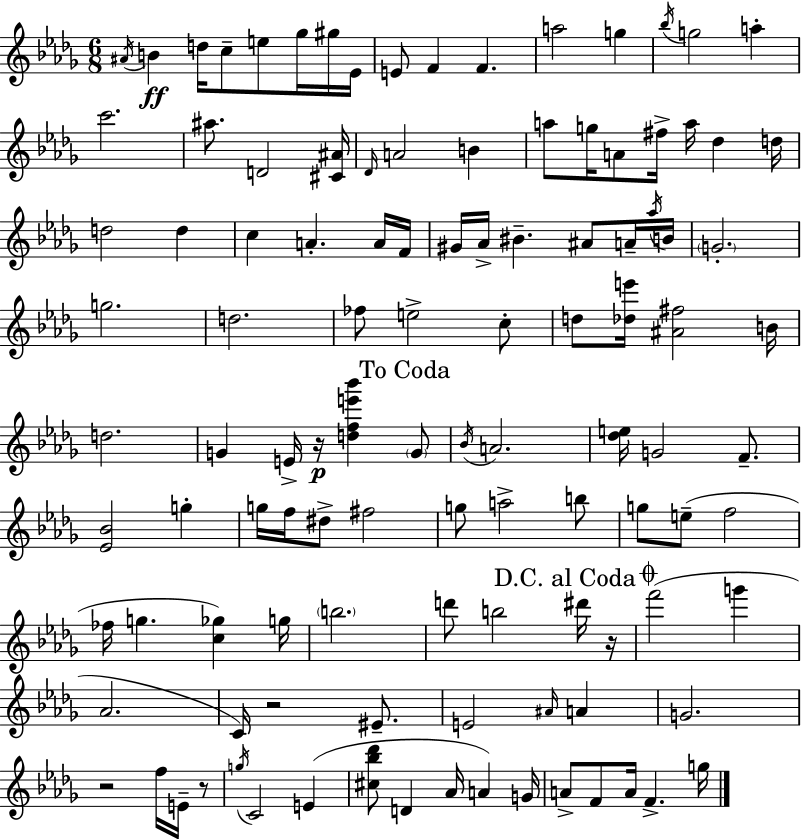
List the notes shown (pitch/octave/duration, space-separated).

{A#4/s} B4/q D5/s C5/e E5/e Gb5/s G#5/s Eb4/s E4/e F4/q F4/q. A5/h G5/q {Bb5/s} G5/h A5/q C6/h. A#5/e. D4/h [C#4,A#4]/s {Db4/s} A4/h B4/q A5/e G5/s A4/e F#5/s A5/s Db5/q D5/s D5/h D5/q C5/q A4/q. A4/s F4/s G#4/s Ab4/s B#4/q. A#4/e A4/s {Ab5/s} B4/s G4/h. G5/h. D5/h. Fb5/e E5/h C5/e D5/e [Db5,E6]/s [A#4,F#5]/h B4/s D5/h. G4/q E4/s R/s [D5,F5,E6,Bb6]/q G4/e {Bb4/s} A4/h. [Db5,E5]/s G4/h F4/e. [Eb4,Bb4]/h G5/q G5/s F5/s D#5/e F#5/h G5/e A5/h B5/e G5/e E5/e F5/h Fb5/s G5/q. [C5,Gb5]/q G5/s B5/h. D6/e B5/h D#6/s R/s F6/h G6/q Ab4/h. C4/s R/h E#4/e. E4/h {A#4/s} A4/q G4/h. R/h F5/s E4/s R/e {G5/s} C4/h E4/q [C#5,Bb5,Db6]/e D4/q Ab4/s A4/q G4/s A4/e F4/e A4/s F4/q. G5/s